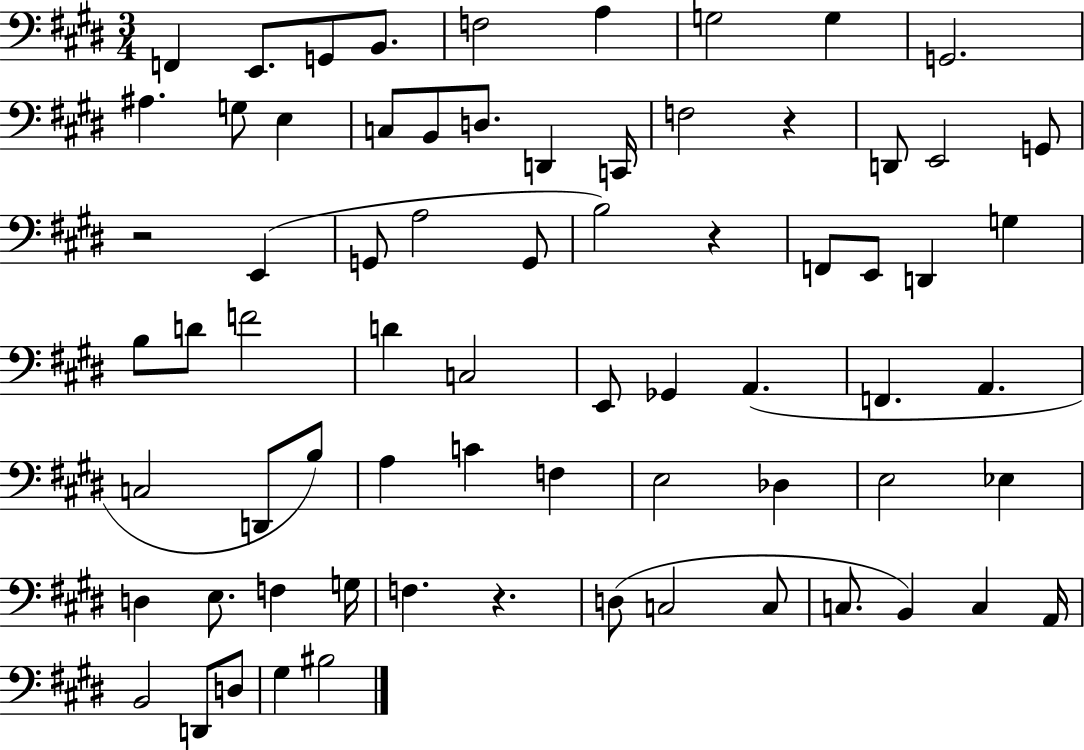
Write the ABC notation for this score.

X:1
T:
M:3/4
L:1/8
K:E clef=bass
=F,,2 E,,3/2 =G,, B,,3/2 | =F,4 A,2 | =G,4 =G,2 | =G,,6 |
^A,3 =G, E,2 | =C, B,, =D,3/2 =D,,2 =C,,/2 | =F,4 z2 | =D,, E,,4 =G,, |
z4 (E,,2 | =G,, A,4 =G,, | B,4) z2 | =F,, E,, =D,,2 =G,2 |
B, =D =F4 | =D2 =C,4 | E,, _G,,2 (A,,3 | =F,,3 A,,3 |
=C,4 =D,, B,) | A,2 =C2 =F,2 | E,4 _D,2 | E,4 _E,2 |
=D,2 E,3/2 =F,2 =G,/2 | =F,3 z3 | (=D, =C,4 =C, | =C,3/2 B,,2) =C,2 A,,/2 |
B,,4 =D,, =D, | G,2 ^B,4 |]